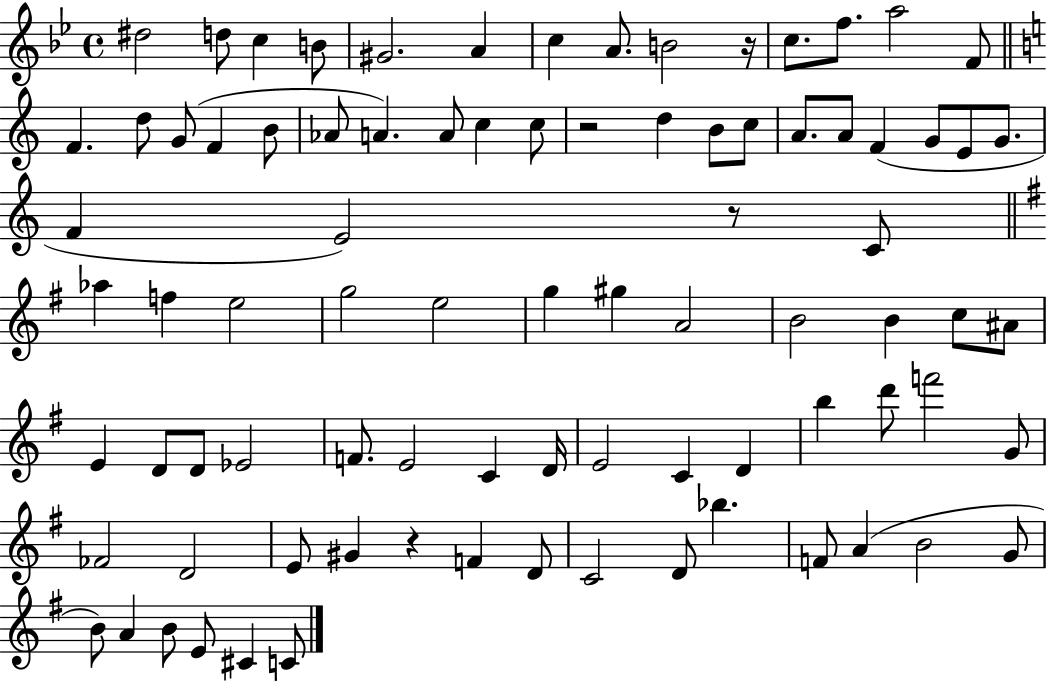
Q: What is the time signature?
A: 4/4